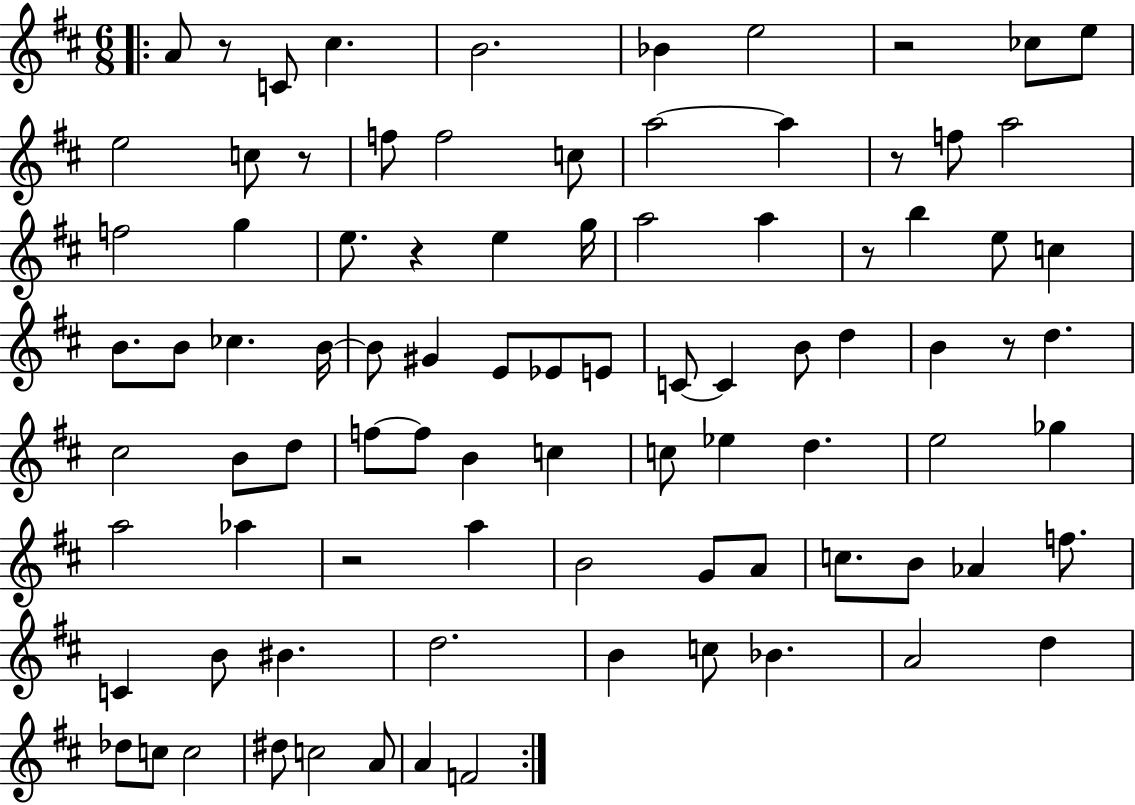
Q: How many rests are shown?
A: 8